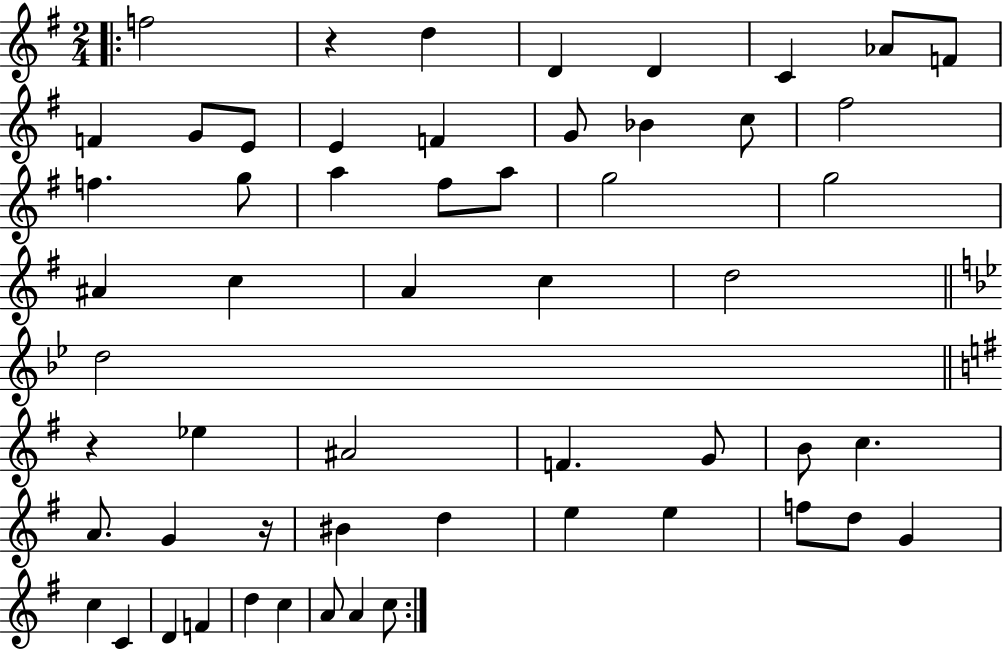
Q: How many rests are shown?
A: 3